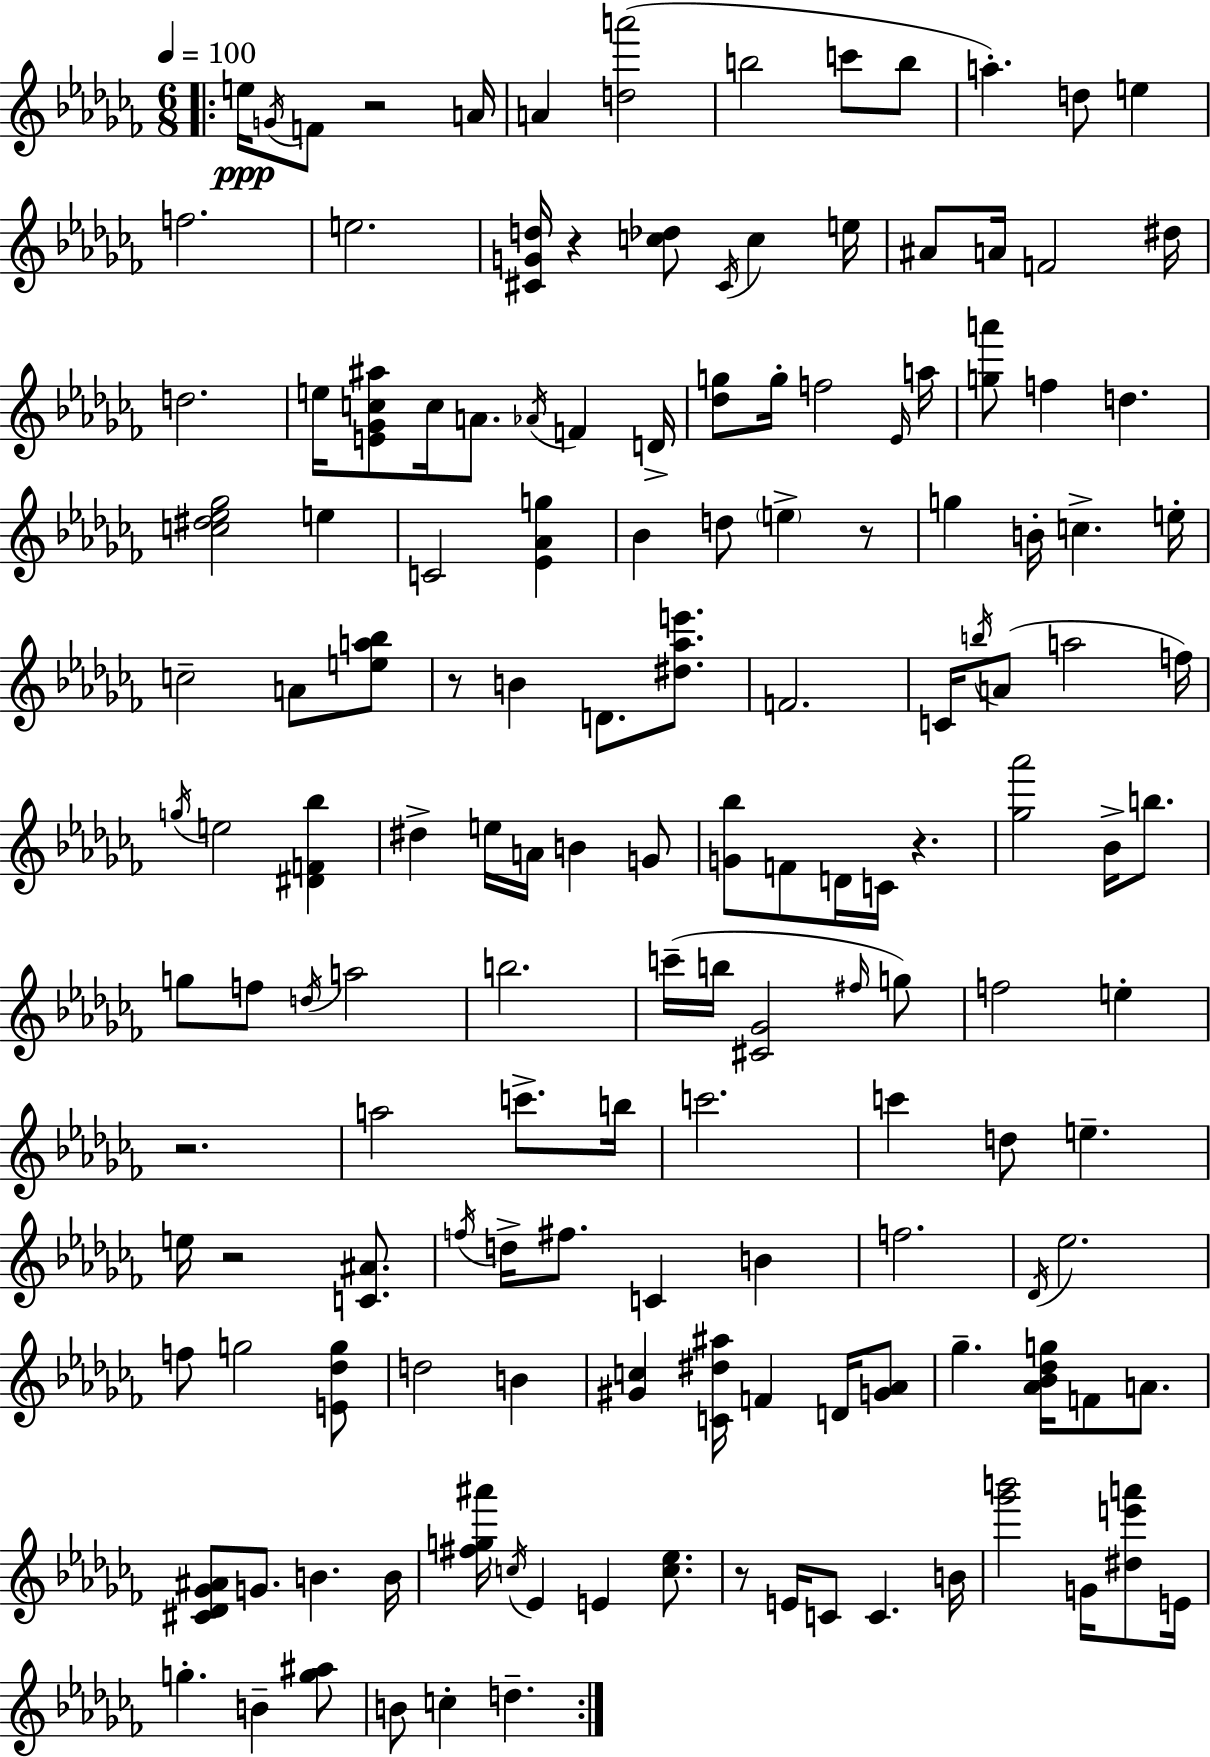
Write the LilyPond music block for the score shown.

{
  \clef treble
  \numericTimeSignature
  \time 6/8
  \key aes \minor
  \tempo 4 = 100
  \repeat volta 2 { \bar ".|:" e''16\ppp \acciaccatura { g'16 } f'8 r2 a'16 | a'4 <d'' a'''>2( | b''2 c'''8 b''8 | a''4.-.) d''8 e''4 | \break f''2. | e''2. | <cis' g' d''>16 r4 <c'' des''>8 \acciaccatura { cis'16 } c''4 e''16 | ais'8 a'16 f'2 dis''16 | \break d''2. | e''16 <e' ges' c'' ais''>8 c''16 a'8. \acciaccatura { aes'16 } f'4 d'16-> | <des'' g''>8 g''16-. f''2 \grace { ees'16 } a''16 | <g'' a'''>8 f''4 d''4. | \break <c'' dis'' ees'' ges''>2 e''4 | c'2 <ees' aes' g''>4 | bes'4 d''8 \parenthesize e''4-> r8 | g''4 b'16-. c''4.-> e''16-. | \break c''2-- a'8 <e'' a'' bes''>8 | r8 b'4 d'8. <dis'' aes'' e'''>8. | f'2. | c'16 \acciaccatura { b''16 } a'8( a''2 f''16) | \break \acciaccatura { g''16 } e''2 <dis' f' bes''>4 | dis''4-> e''16 a'16 b'4 g'8 | <g' bes''>8 f'8 d'16 c'16 r4. | <ges'' aes'''>2 bes'16-> b''8. | \break g''8 f''8 \acciaccatura { d''16 } a''2 | b''2. | c'''16--( b''16 <cis' ges'>2 \grace { fis''16 }) g''8 | f''2 e''4-. | \break r2. | a''2 c'''8.-> b''16 | c'''2. | c'''4 d''8 e''4.-- | \break e''16 r2 <c' ais'>8. | \acciaccatura { f''16 } d''16-> fis''8. c'4 b'4 | f''2. | \acciaccatura { des'16 } ees''2. | \break f''8 g''2 <e' des'' g''>8 | d''2 b'4 | <gis' c''>4 <c' dis'' ais''>16 f'4 d'16 <g' aes'>8 | ges''4.-- <aes' bes' des'' g''>16 f'8 a'8. | \break <cis' des' ges' ais'>8 g'8. b'4. b'16 | <fis'' g'' ais'''>16 \acciaccatura { c''16 } ees'4 e'4 <c'' ees''>8. | r8 e'16 c'8 c'4. b'16 | <ges''' b'''>2 g'16 <dis'' e''' a'''>8 e'16 | \break g''4.-. b'4-- <g'' ais''>8 | b'8 c''4-. d''4.-- | }
}